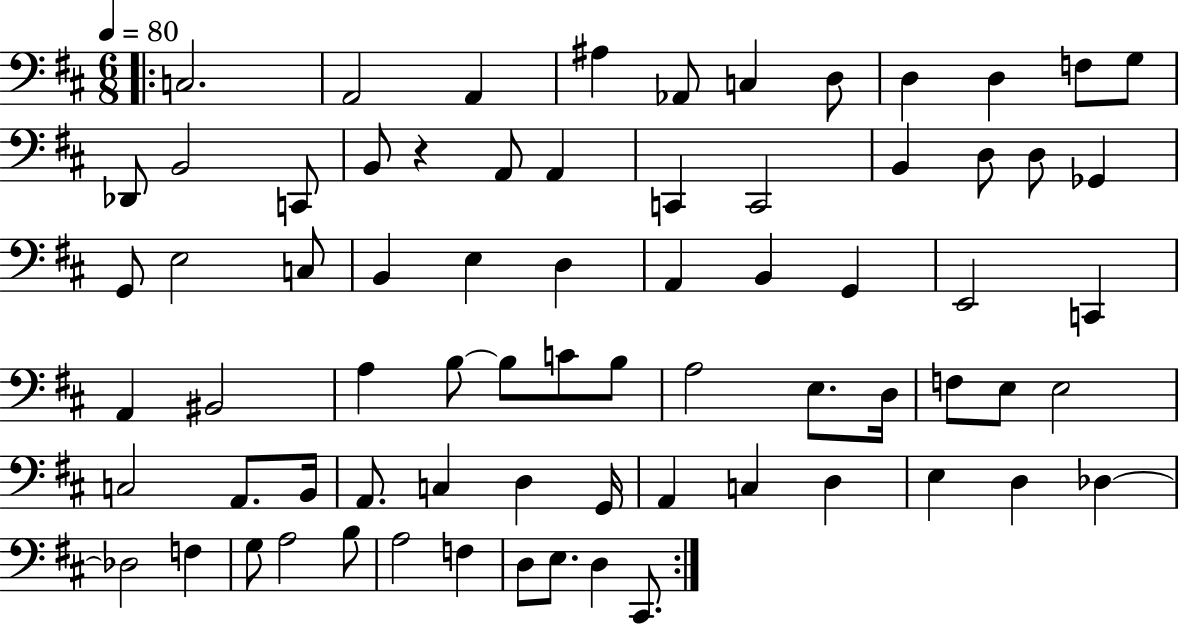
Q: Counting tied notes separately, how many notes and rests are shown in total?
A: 72